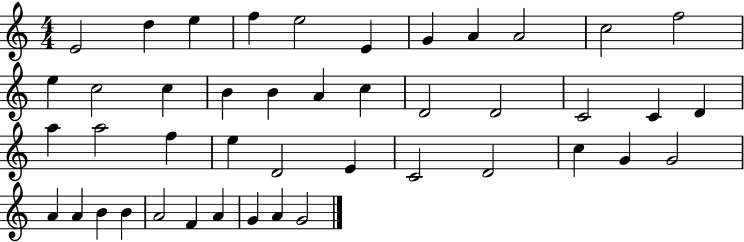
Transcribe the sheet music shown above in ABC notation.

X:1
T:
M:4/4
L:1/8
K:C
E4 d2 e2 | f2 e4 E2 | G2 A2 A4 | c4 f4 |
e2 c4 c2 | B2 B2 A2 c2 | D4 D4 | C4 C2 D2 |
a2 a4 f2 | e2 D4 E2 | C4 D4 | c2 G2 G4 |
A2 A2 B2 B2 | A4 F2 A2 | G2 A2 G4 |]